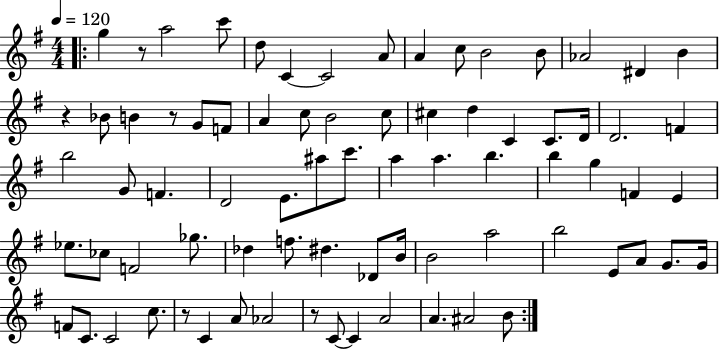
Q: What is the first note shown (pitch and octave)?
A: G5